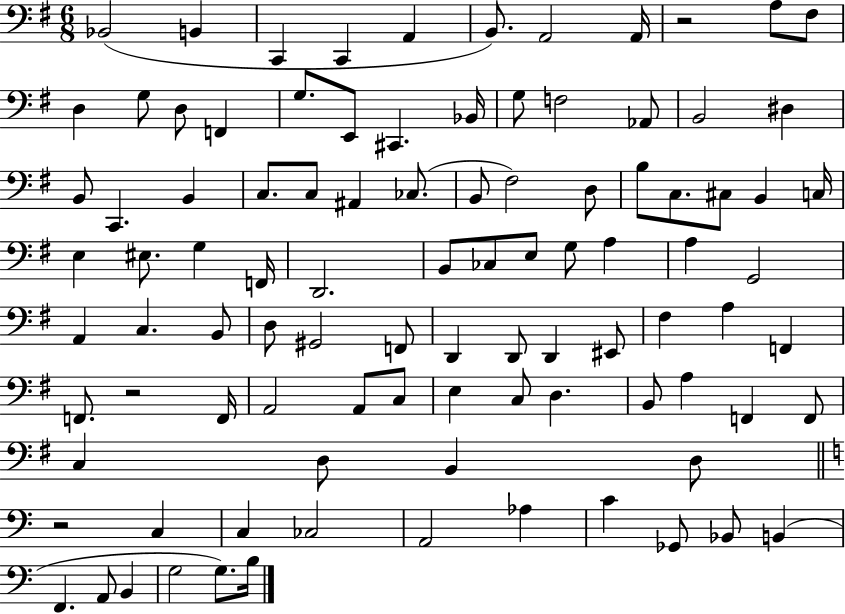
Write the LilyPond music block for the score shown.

{
  \clef bass
  \numericTimeSignature
  \time 6/8
  \key g \major
  bes,2( b,4 | c,4 c,4 a,4 | b,8.) a,2 a,16 | r2 a8 fis8 | \break d4 g8 d8 f,4 | g8. e,8 cis,4. bes,16 | g8 f2 aes,8 | b,2 dis4 | \break b,8 c,4. b,4 | c8. c8 ais,4 ces8.( | b,8 fis2) d8 | b8 c8. cis8 b,4 c16 | \break e4 eis8. g4 f,16 | d,2. | b,8 ces8 e8 g8 a4 | a4 g,2 | \break a,4 c4. b,8 | d8 gis,2 f,8 | d,4 d,8 d,4 eis,8 | fis4 a4 f,4 | \break f,8. r2 f,16 | a,2 a,8 c8 | e4 c8 d4. | b,8 a4 f,4 f,8 | \break c4 d8 b,4 d8 | \bar "||" \break \key a \minor r2 c4 | c4 ces2 | a,2 aes4 | c'4 ges,8 bes,8 b,4( | \break f,4. a,8 b,4 | g2 g8.) b16 | \bar "|."
}